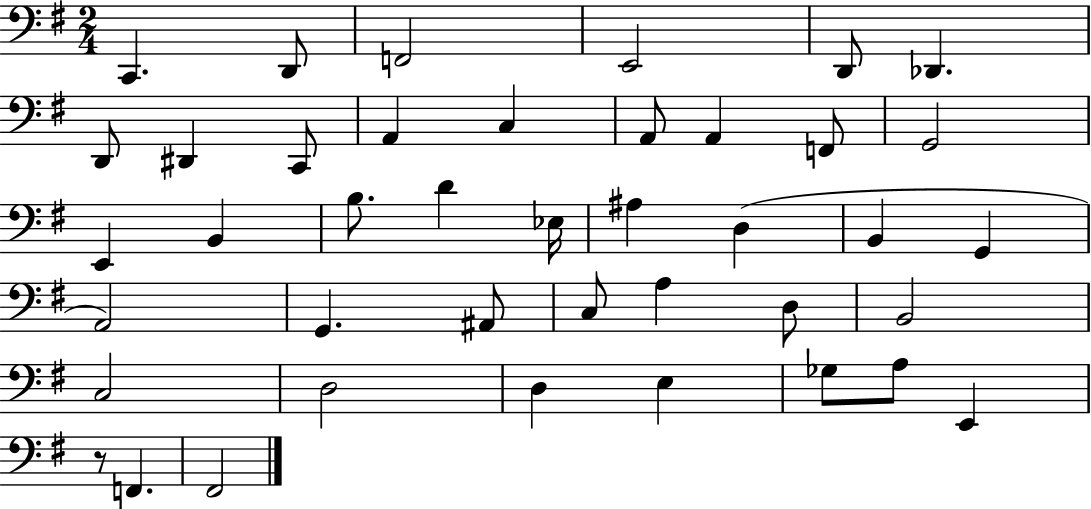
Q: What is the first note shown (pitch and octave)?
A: C2